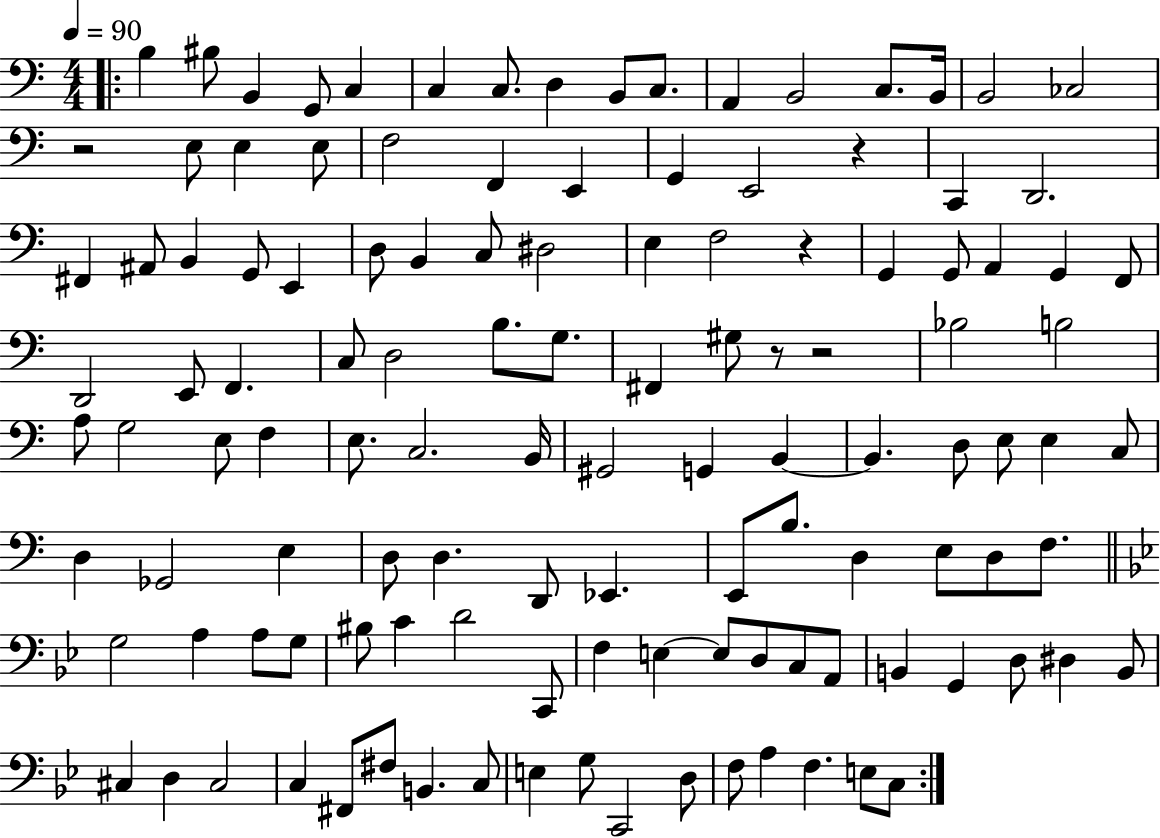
B3/q B#3/e B2/q G2/e C3/q C3/q C3/e. D3/q B2/e C3/e. A2/q B2/h C3/e. B2/s B2/h Cb3/h R/h E3/e E3/q E3/e F3/h F2/q E2/q G2/q E2/h R/q C2/q D2/h. F#2/q A#2/e B2/q G2/e E2/q D3/e B2/q C3/e D#3/h E3/q F3/h R/q G2/q G2/e A2/q G2/q F2/e D2/h E2/e F2/q. C3/e D3/h B3/e. G3/e. F#2/q G#3/e R/e R/h Bb3/h B3/h A3/e G3/h E3/e F3/q E3/e. C3/h. B2/s G#2/h G2/q B2/q B2/q. D3/e E3/e E3/q C3/e D3/q Gb2/h E3/q D3/e D3/q. D2/e Eb2/q. E2/e B3/e. D3/q E3/e D3/e F3/e. G3/h A3/q A3/e G3/e B#3/e C4/q D4/h C2/e F3/q E3/q E3/e D3/e C3/e A2/e B2/q G2/q D3/e D#3/q B2/e C#3/q D3/q C#3/h C3/q F#2/e F#3/e B2/q. C3/e E3/q G3/e C2/h D3/e F3/e A3/q F3/q. E3/e C3/e